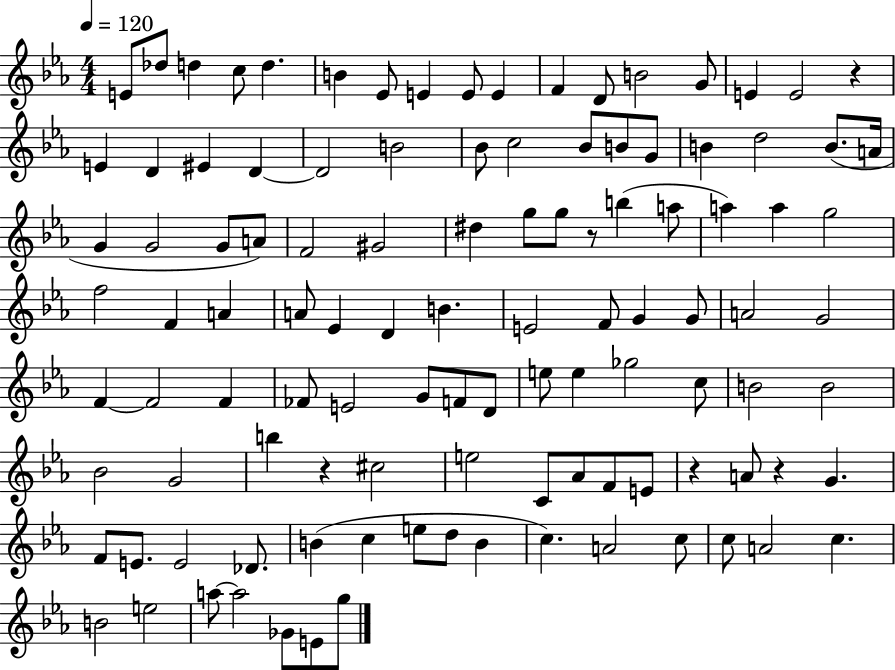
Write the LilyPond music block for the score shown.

{
  \clef treble
  \numericTimeSignature
  \time 4/4
  \key ees \major
  \tempo 4 = 120
  e'8 des''8 d''4 c''8 d''4. | b'4 ees'8 e'4 e'8 e'4 | f'4 d'8 b'2 g'8 | e'4 e'2 r4 | \break e'4 d'4 eis'4 d'4~ | d'2 b'2 | bes'8 c''2 bes'8 b'8 g'8 | b'4 d''2 b'8.( a'16 | \break g'4 g'2 g'8 a'8) | f'2 gis'2 | dis''4 g''8 g''8 r8 b''4( a''8 | a''4) a''4 g''2 | \break f''2 f'4 a'4 | a'8 ees'4 d'4 b'4. | e'2 f'8 g'4 g'8 | a'2 g'2 | \break f'4~ f'2 f'4 | fes'8 e'2 g'8 f'8 d'8 | e''8 e''4 ges''2 c''8 | b'2 b'2 | \break bes'2 g'2 | b''4 r4 cis''2 | e''2 c'8 aes'8 f'8 e'8 | r4 a'8 r4 g'4. | \break f'8 e'8. e'2 des'8. | b'4( c''4 e''8 d''8 b'4 | c''4.) a'2 c''8 | c''8 a'2 c''4. | \break b'2 e''2 | a''8~ a''2 ges'8 e'8 g''8 | \bar "|."
}